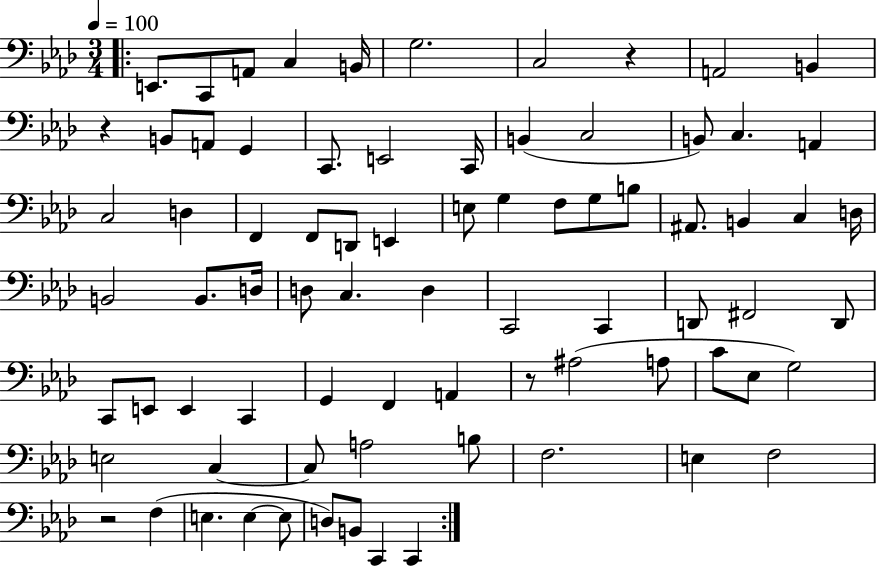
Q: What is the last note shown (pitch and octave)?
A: C2